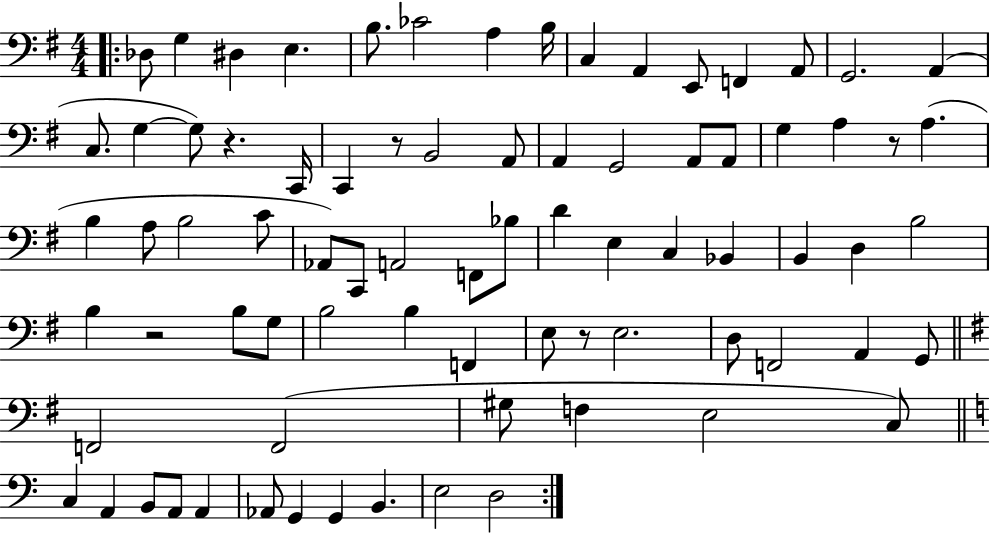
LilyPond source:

{
  \clef bass
  \numericTimeSignature
  \time 4/4
  \key g \major
  \repeat volta 2 { \bar ".|:" des8 g4 dis4 e4. | b8. ces'2 a4 b16 | c4 a,4 e,8 f,4 a,8 | g,2. a,4( | \break c8. g4~ g8) r4. c,16 | c,4 r8 b,2 a,8 | a,4 g,2 a,8 a,8 | g4 a4 r8 a4.( | \break b4 a8 b2 c'8 | aes,8) c,8 a,2 f,8 bes8 | d'4 e4 c4 bes,4 | b,4 d4 b2 | \break b4 r2 b8 g8 | b2 b4 f,4 | e8 r8 e2. | d8 f,2 a,4 g,8 | \break \bar "||" \break \key g \major f,2 f,2( | gis8 f4 e2 c8) | \bar "||" \break \key c \major c4 a,4 b,8 a,8 a,4 | aes,8 g,4 g,4 b,4. | e2 d2 | }
}